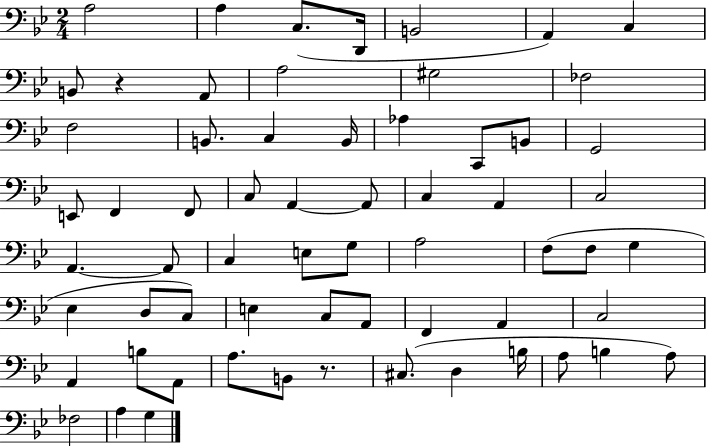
X:1
T:
M:2/4
L:1/8
K:Bb clef=bass
A,4 | A,2 (C,3/2 D,,/2 | =B,,4 | A,,2) C,2 |
=B,, z2 A,, | A,4 | ^G,4 | _F,4 |
F,4 | =B,,3/2 C,2 =B,,/2 | _A,2 C,, =B,, | G,,4 |
=E,, F,,2 F,, | C, A,,2- A,, | C,2 A,,2 | C,4 |
A,,3- A,, | C,2 =E, G, | A,4 | (F, F, G,2 |
E,2 D, C,) | =E,2 C, A,, | F,,2 A,,2 | C,4 |
A,,2 =B, A,, | A,3/2 =B,, z3/2 | (^C,3/2 D,2 =B,/2 | A, =B,2 A,) |
_F,4 | A,2 G,2 |]